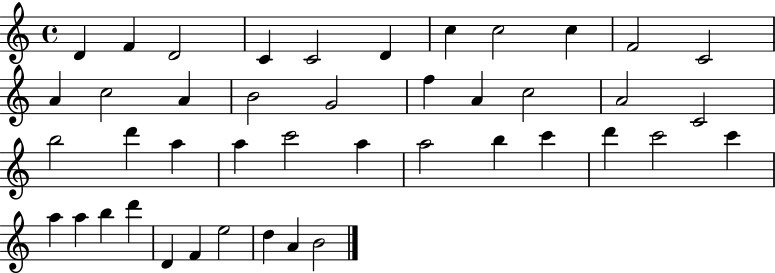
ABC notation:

X:1
T:
M:C
L:1/8
K:C
D2 F2 D4 | C2 C4 D2 | c2 c4 c2 | F4 C4 |
A2 c4 A2 | B4 G4 | f2 A2 c4 | A4 C4 |
b4 d'2 a2 | a2 c'4 a2 | a4 b2 c'2 | d'2 c'4 c'2 |
a2 a2 b2 d'2 | D2 F2 e4 | d2 A2 B4 |]